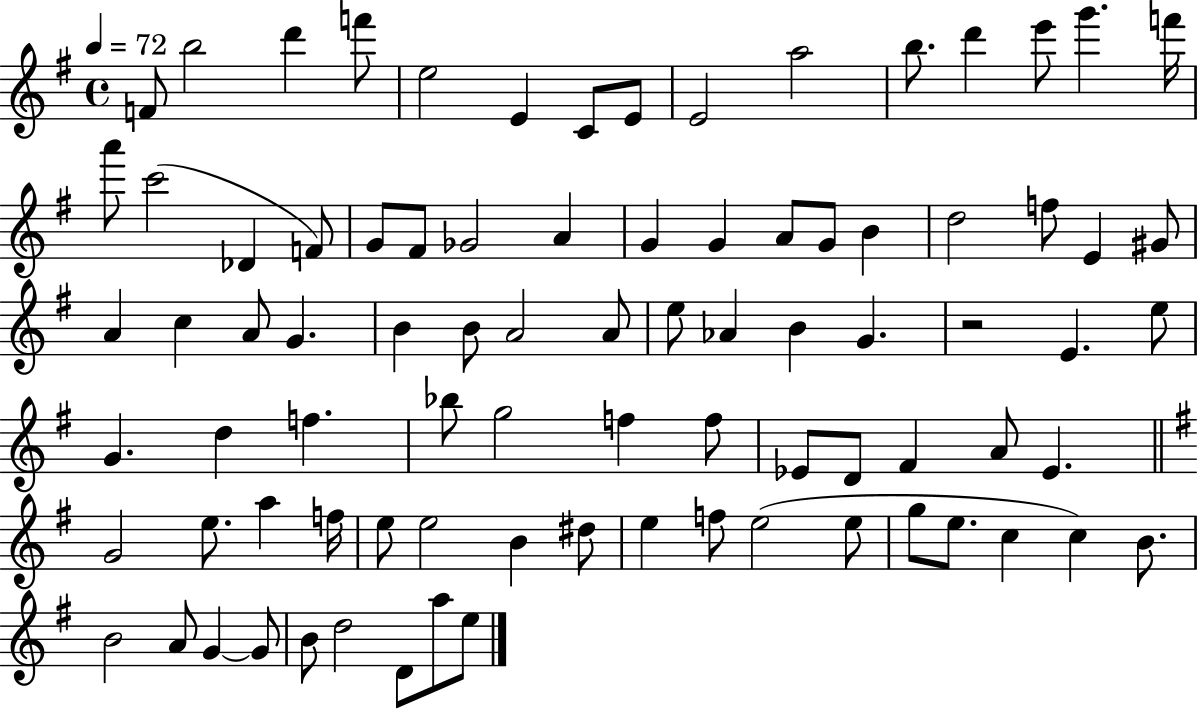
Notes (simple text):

F4/e B5/h D6/q F6/e E5/h E4/q C4/e E4/e E4/h A5/h B5/e. D6/q E6/e G6/q. F6/s A6/e C6/h Db4/q F4/e G4/e F#4/e Gb4/h A4/q G4/q G4/q A4/e G4/e B4/q D5/h F5/e E4/q G#4/e A4/q C5/q A4/e G4/q. B4/q B4/e A4/h A4/e E5/e Ab4/q B4/q G4/q. R/h E4/q. E5/e G4/q. D5/q F5/q. Bb5/e G5/h F5/q F5/e Eb4/e D4/e F#4/q A4/e Eb4/q. G4/h E5/e. A5/q F5/s E5/e E5/h B4/q D#5/e E5/q F5/e E5/h E5/e G5/e E5/e. C5/q C5/q B4/e. B4/h A4/e G4/q G4/e B4/e D5/h D4/e A5/e E5/e